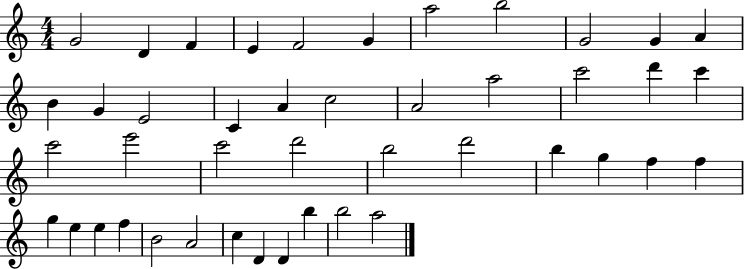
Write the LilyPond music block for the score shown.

{
  \clef treble
  \numericTimeSignature
  \time 4/4
  \key c \major
  g'2 d'4 f'4 | e'4 f'2 g'4 | a''2 b''2 | g'2 g'4 a'4 | \break b'4 g'4 e'2 | c'4 a'4 c''2 | a'2 a''2 | c'''2 d'''4 c'''4 | \break c'''2 e'''2 | c'''2 d'''2 | b''2 d'''2 | b''4 g''4 f''4 f''4 | \break g''4 e''4 e''4 f''4 | b'2 a'2 | c''4 d'4 d'4 b''4 | b''2 a''2 | \break \bar "|."
}